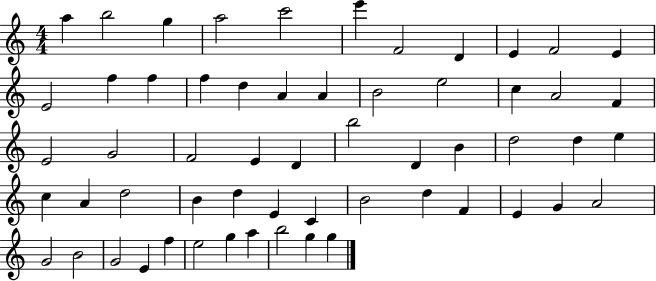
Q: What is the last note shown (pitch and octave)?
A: G5